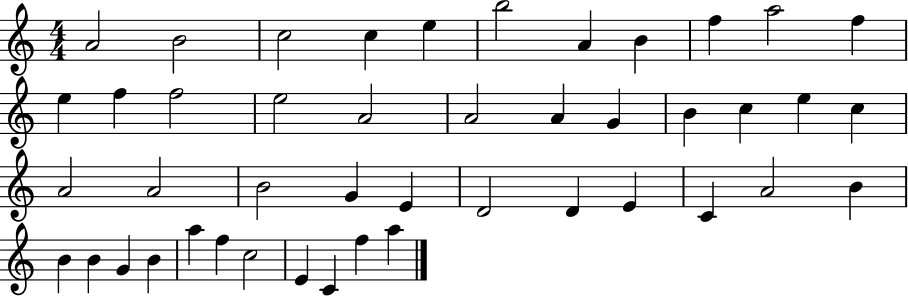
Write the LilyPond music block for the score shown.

{
  \clef treble
  \numericTimeSignature
  \time 4/4
  \key c \major
  a'2 b'2 | c''2 c''4 e''4 | b''2 a'4 b'4 | f''4 a''2 f''4 | \break e''4 f''4 f''2 | e''2 a'2 | a'2 a'4 g'4 | b'4 c''4 e''4 c''4 | \break a'2 a'2 | b'2 g'4 e'4 | d'2 d'4 e'4 | c'4 a'2 b'4 | \break b'4 b'4 g'4 b'4 | a''4 f''4 c''2 | e'4 c'4 f''4 a''4 | \bar "|."
}